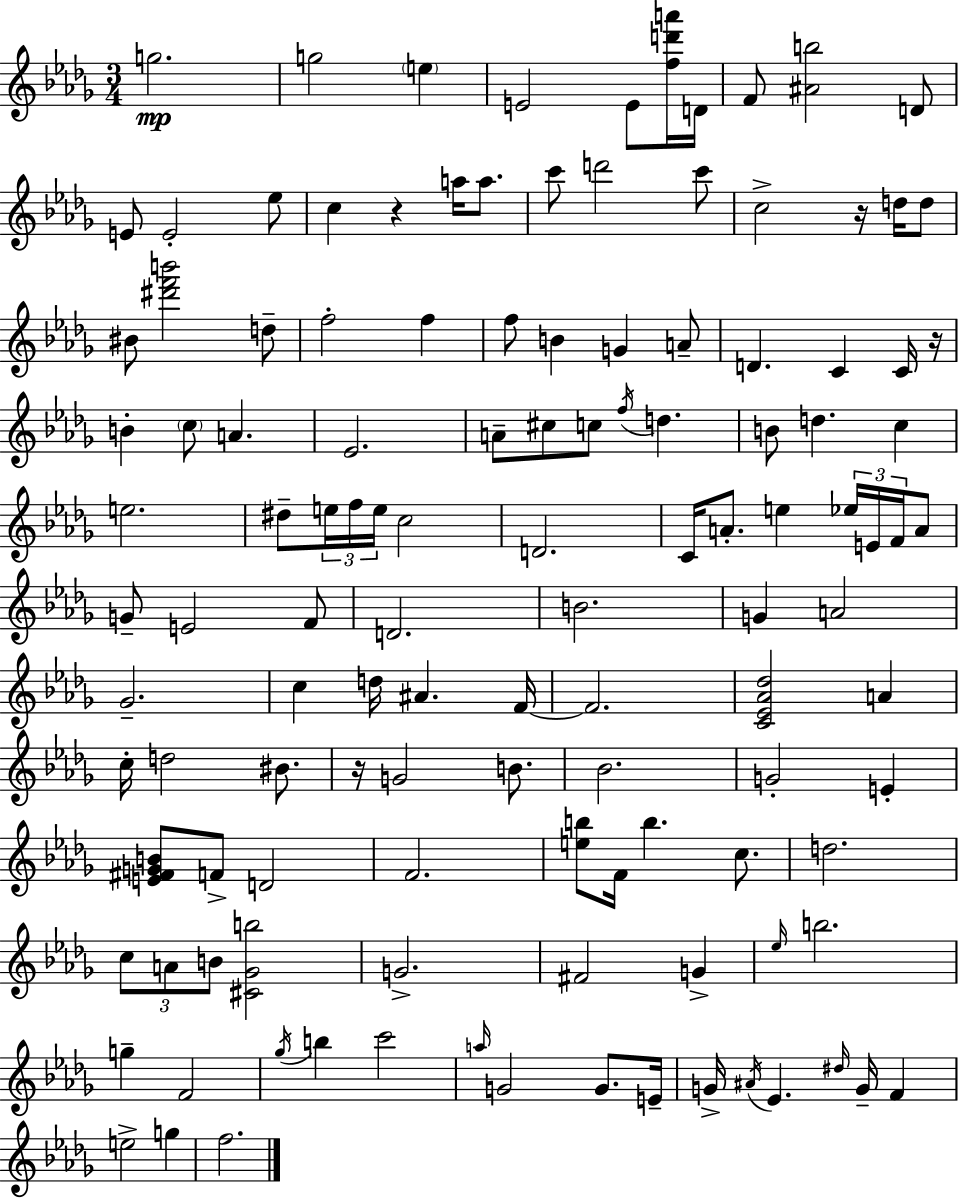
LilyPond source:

{
  \clef treble
  \numericTimeSignature
  \time 3/4
  \key bes \minor
  g''2.\mp | g''2 \parenthesize e''4 | e'2 e'8 <f'' d''' a'''>16 d'16 | f'8 <ais' b''>2 d'8 | \break e'8 e'2-. ees''8 | c''4 r4 a''16 a''8. | c'''8 d'''2 c'''8 | c''2-> r16 d''16 d''8 | \break bis'8 <dis''' f''' b'''>2 d''8-- | f''2-. f''4 | f''8 b'4 g'4 a'8-- | d'4. c'4 c'16 r16 | \break b'4-. \parenthesize c''8 a'4. | ees'2. | a'8-- cis''8 c''8 \acciaccatura { f''16 } d''4. | b'8 d''4. c''4 | \break e''2. | dis''8-- \tuplet 3/2 { e''16 f''16 e''16 } c''2 | d'2. | c'16 a'8.-. e''4 \tuplet 3/2 { ees''16 e'16 f'16 } a'8 | \break g'8-- e'2 f'8 | d'2. | b'2. | g'4 a'2 | \break ges'2.-- | c''4 d''16 ais'4. f'16~ | f'2. | <c' ees' aes' des''>2 a'4 | \break c''16-. d''2 bis'8. | r16 g'2 b'8. | bes'2. | g'2-. e'4-. | \break <e' fis' g' b'>8 f'8-> d'2 | f'2. | <e'' b''>8 f'16 b''4. c''8. | d''2. | \break \tuplet 3/2 { c''8 a'8 b'8 } <cis' ges' b''>2 | g'2.-> | fis'2 g'4-> | \grace { ees''16 } b''2. | \break g''4-- f'2 | \acciaccatura { ges''16 } b''4 c'''2 | \grace { a''16 } g'2 g'8. e'16-- | g'16-> \acciaccatura { ais'16 } ees'4. \grace { dis''16 } g'16-- f'4 | \break e''2-> g''4 | f''2. | \bar "|."
}